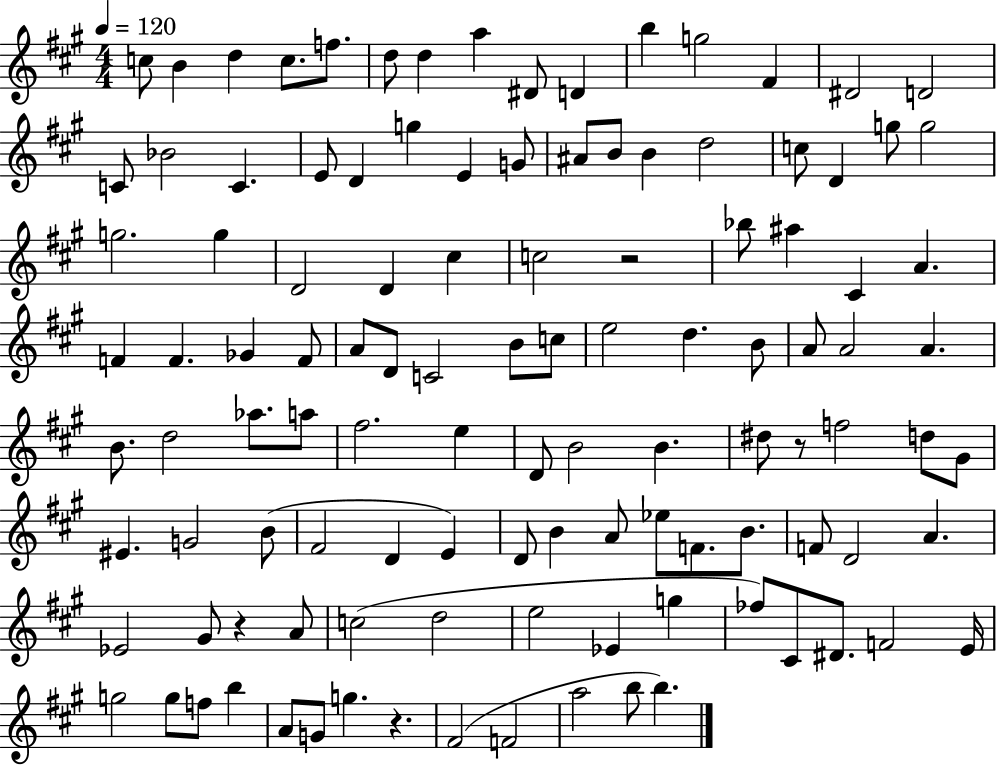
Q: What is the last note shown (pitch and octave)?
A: B5